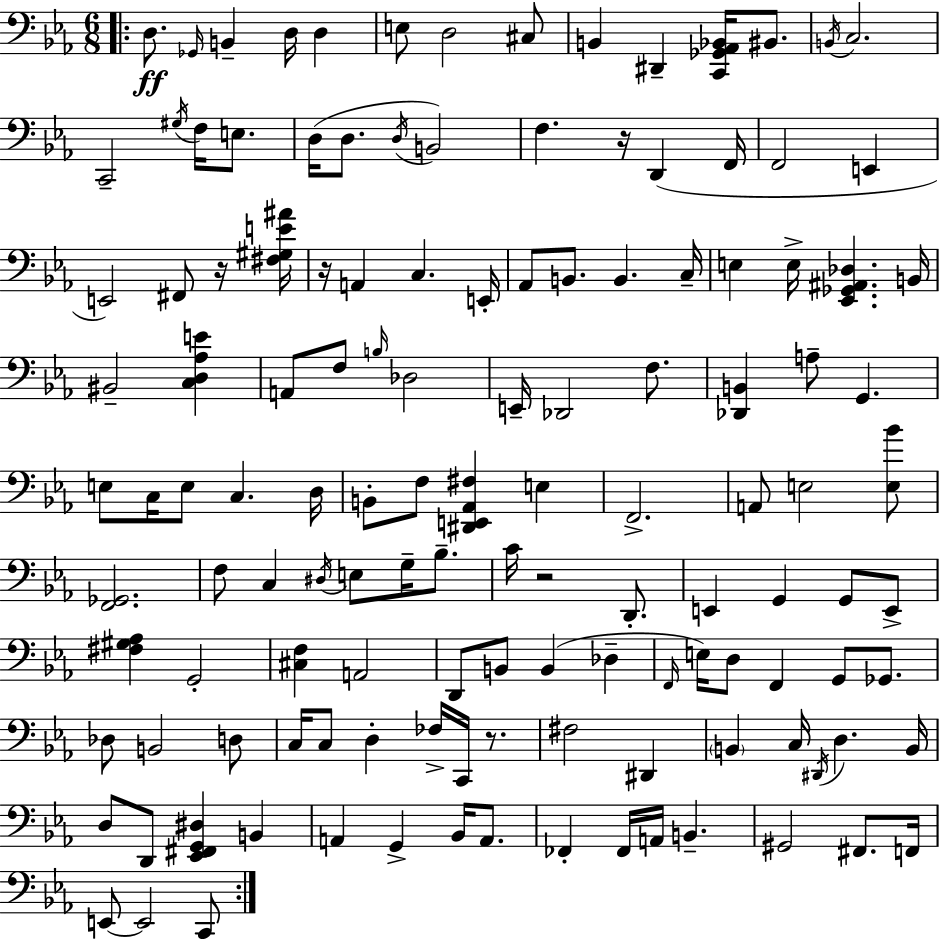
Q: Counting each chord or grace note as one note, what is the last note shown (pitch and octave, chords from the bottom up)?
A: C2